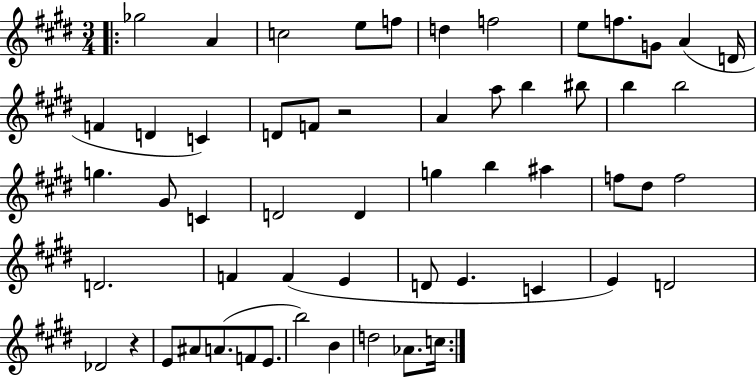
Gb5/h A4/q C5/h E5/e F5/e D5/q F5/h E5/e F5/e. G4/e A4/q D4/s F4/q D4/q C4/q D4/e F4/e R/h A4/q A5/e B5/q B#5/e B5/q B5/h G5/q. G#4/e C4/q D4/h D4/q G5/q B5/q A#5/q F5/e D#5/e F5/h D4/h. F4/q F4/q E4/q D4/e E4/q. C4/q E4/q D4/h Db4/h R/q E4/e A#4/e A4/e. F4/e E4/e. B5/h B4/q D5/h Ab4/e. C5/s